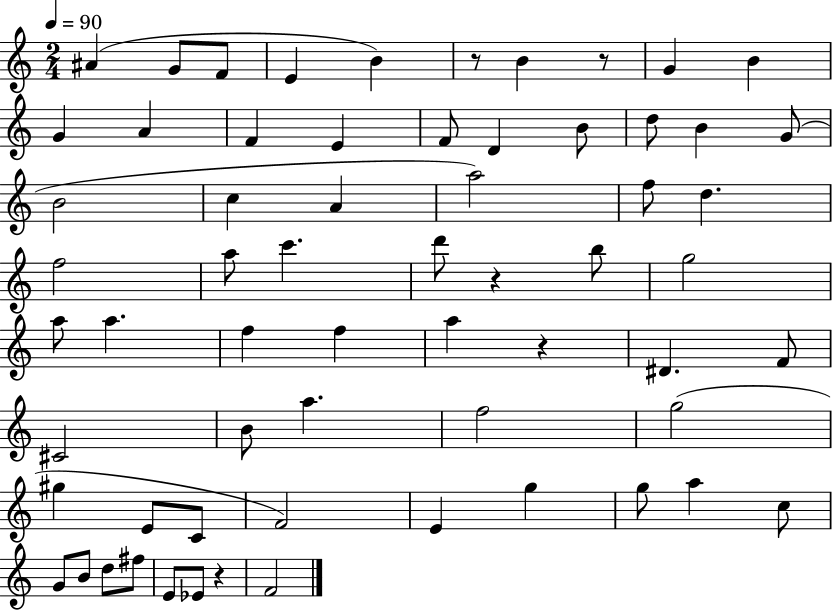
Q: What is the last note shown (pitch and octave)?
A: F4